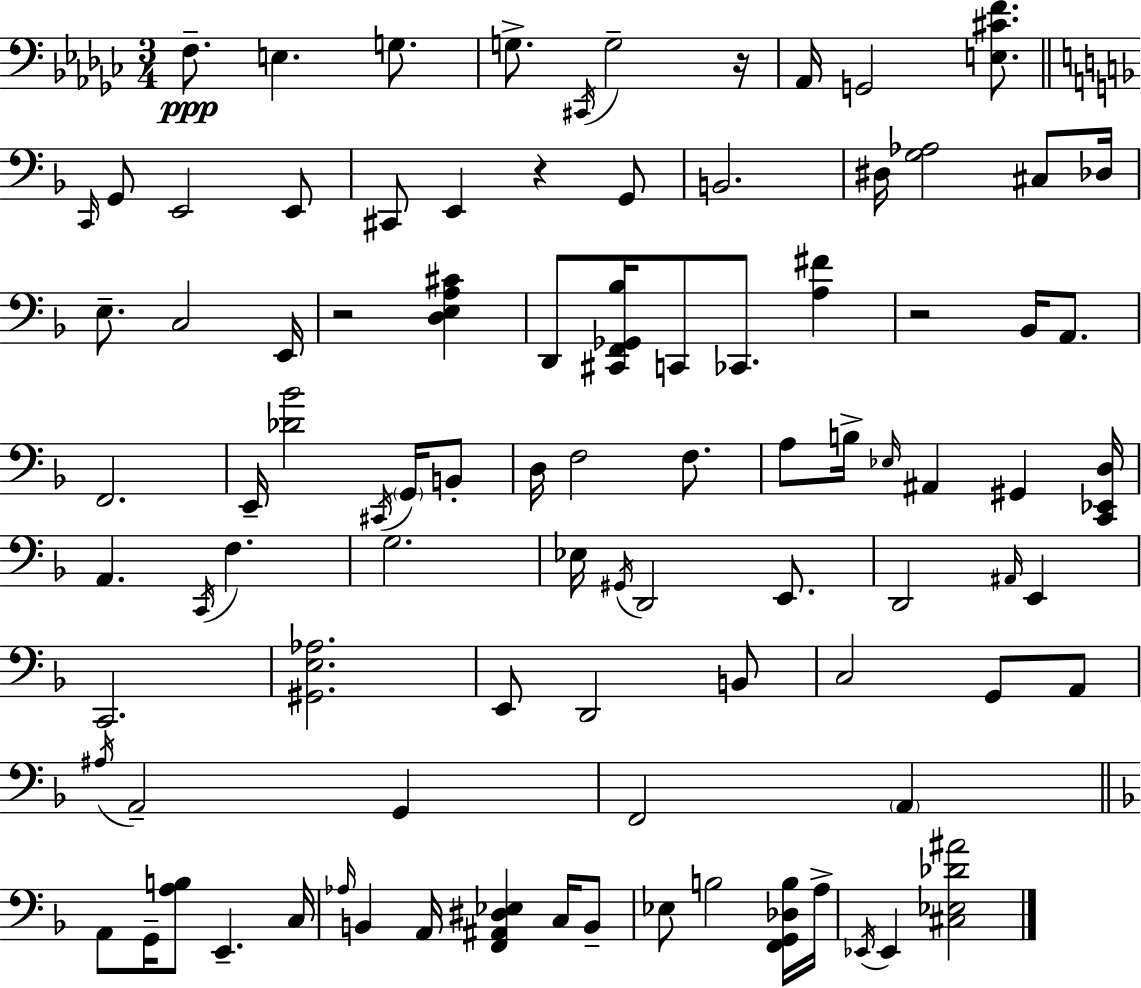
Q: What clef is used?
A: bass